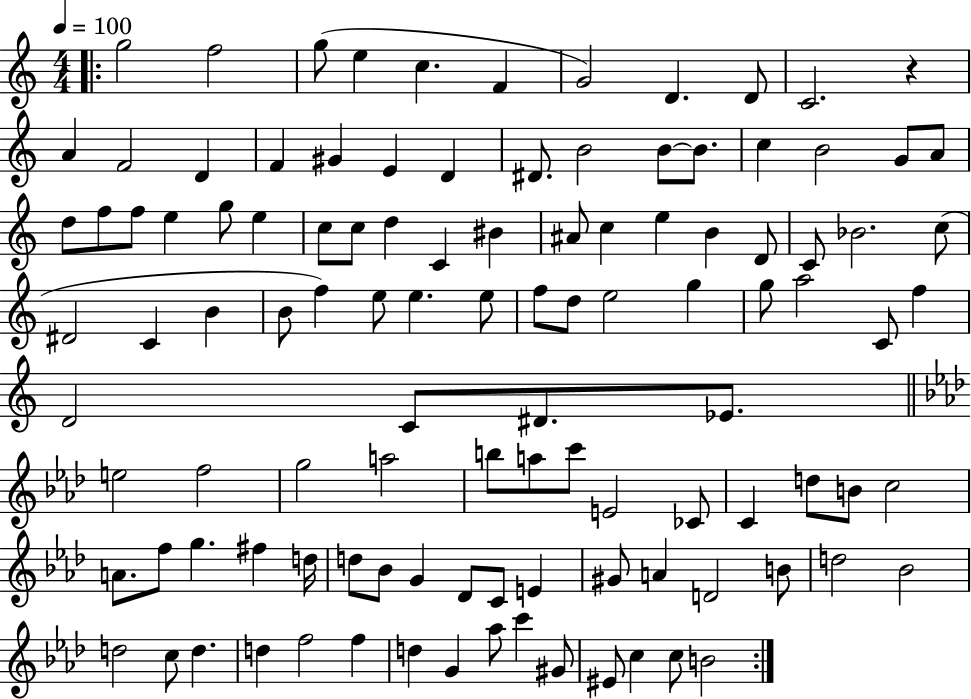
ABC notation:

X:1
T:
M:4/4
L:1/8
Q:1/4=100
K:C
|: g4 f4 | (g e2 c3 F2 | G4) D3 D | C6 z2 |
A2 F4 D2 | F2 ^G2 E2 D2 | ^D3/2 B4 B- B3/2 | c2 B4 G A |
d f f e2 g e2 | c c d2 C2 ^B2 | ^A c2 e2 B2 D | C _B6 (c |
^D4 C2 B2 | B f2) e e3 e | f d e4 g2 | g a4 C f2 |
D4 C ^D3/2 _E3/2 ||
K:Ab
=e4 f4 | g4 =a4 | =b =a c' =E4 _C | C2 =d =B c4 |
=A3/2 f g3 ^f2 =d/2 | =d B G2 _D C =E2 | ^G =A2 =D4 =B | =d4 B4 |
=d4 c =d3 | =d2 f4 f2 | =d2 G2 a c'2 ^G | ^E c2 c =B4 :|